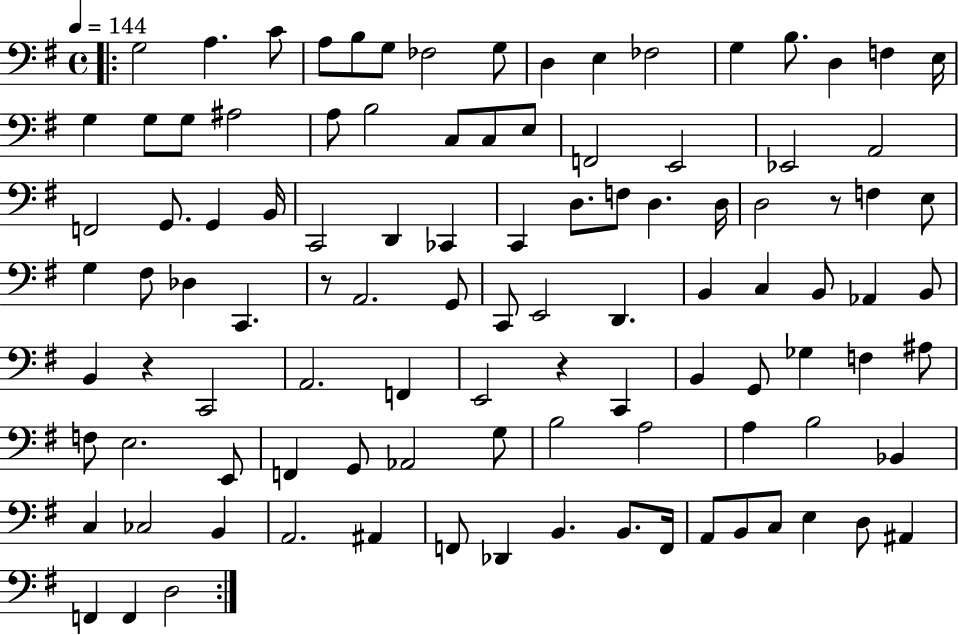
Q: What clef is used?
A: bass